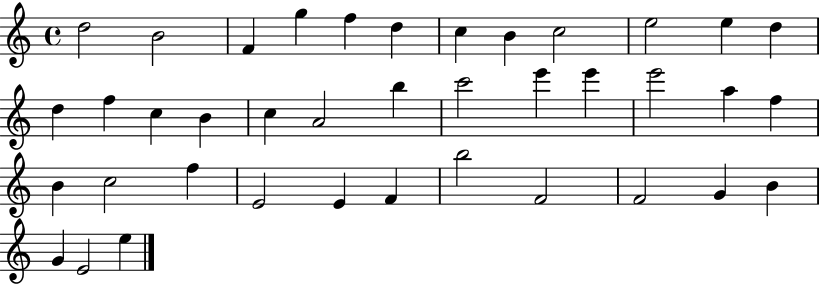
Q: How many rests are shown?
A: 0